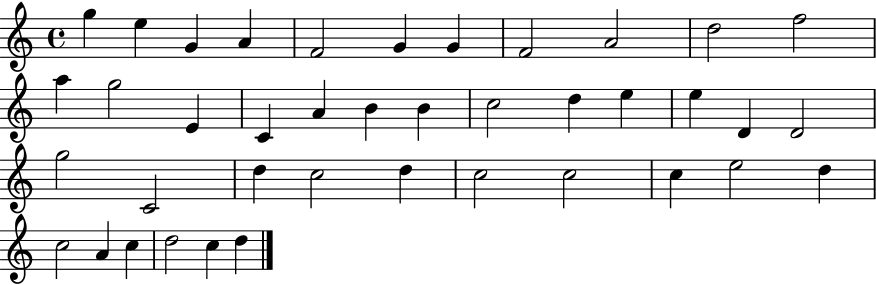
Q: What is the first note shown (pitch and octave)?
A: G5